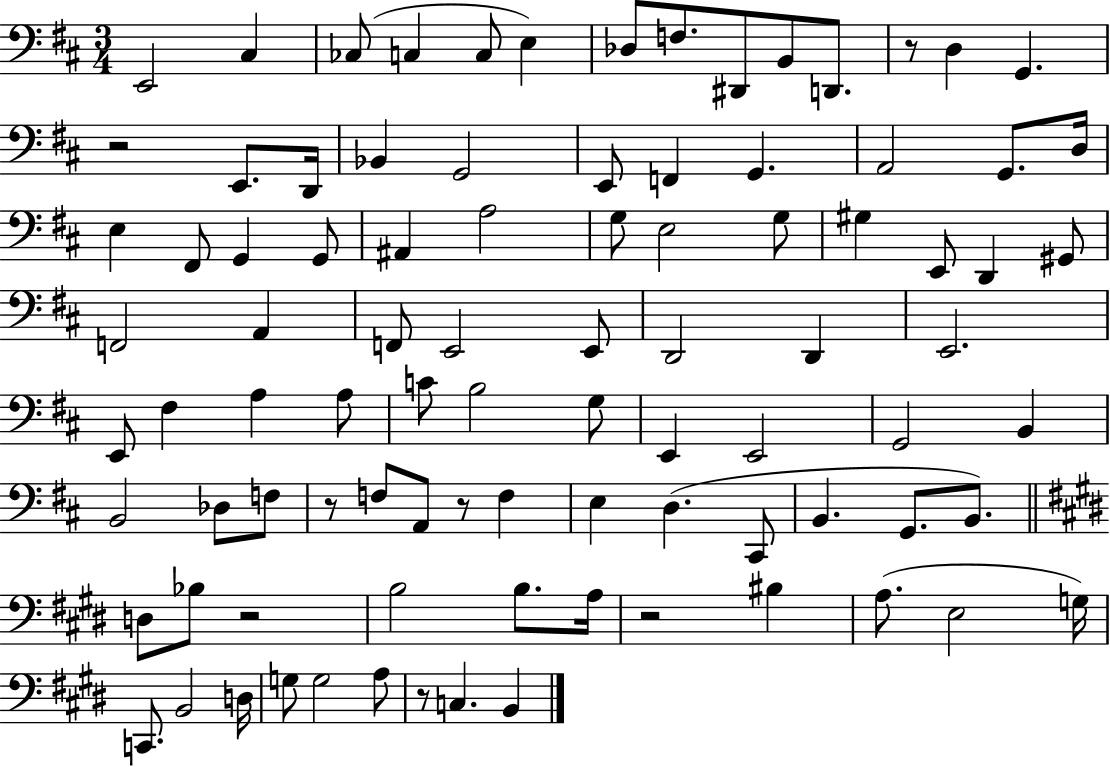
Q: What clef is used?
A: bass